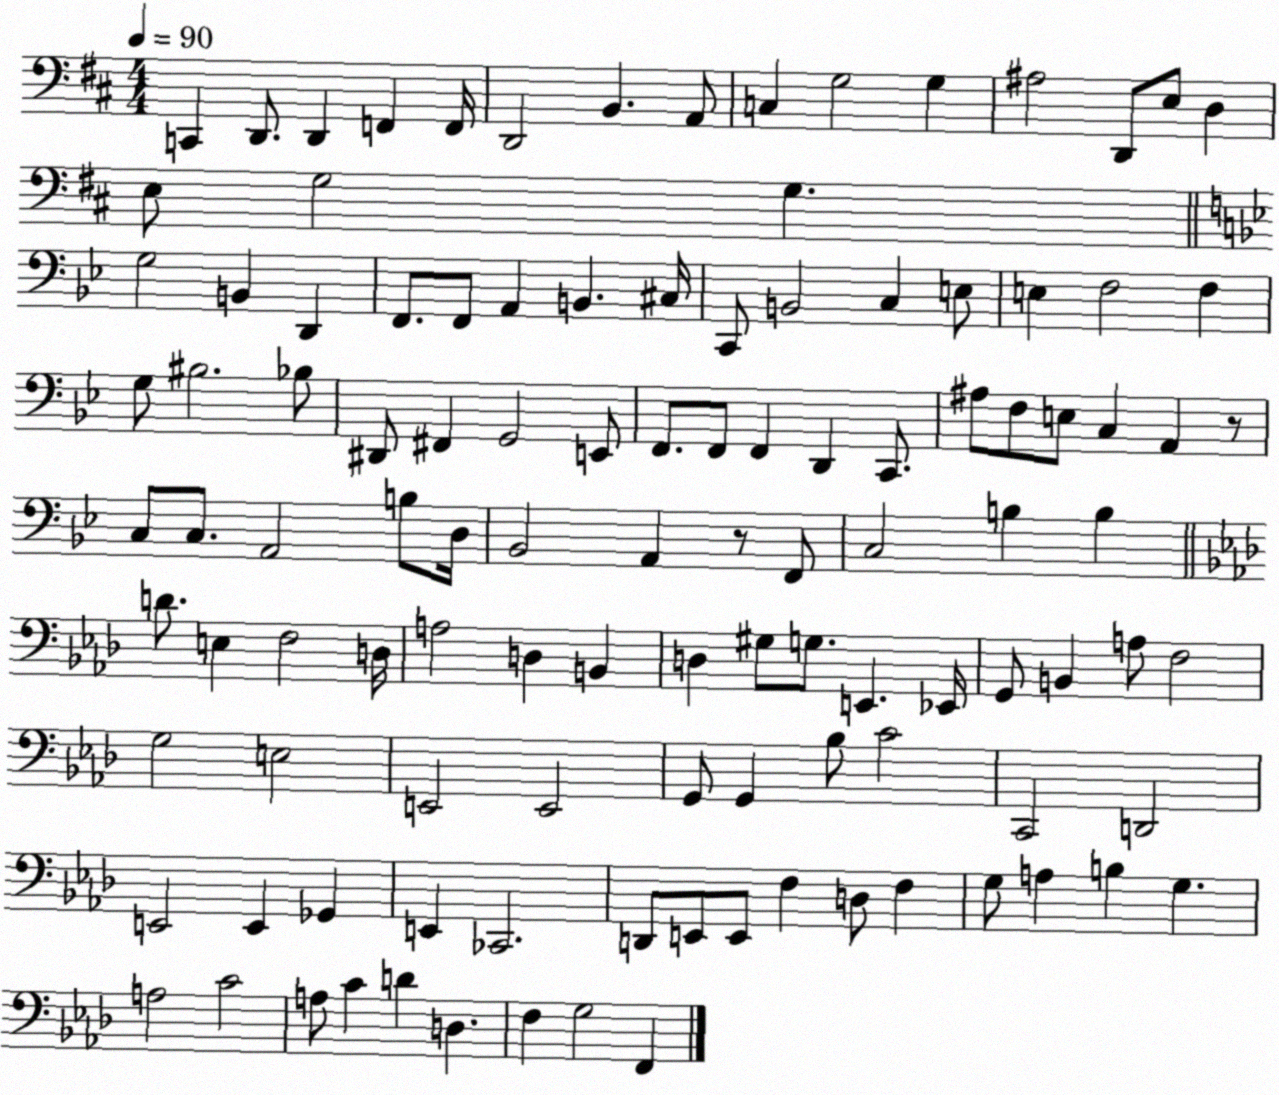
X:1
T:
M:4/4
L:1/8
Q:1/4=90
K:D clef=bass
=C,,2 D,,3/2 D,,2 =F,,2 =F,,/2 | D,,4 B,,3 A,, | =C,2 G,4 G,2 | ^A,4 D,, E, D,2 |
E, G,4 G,3 ||
K:Gm clef=bass
G,4 =B,,2 D,,2 | F,,3/2 F,, A,,2 =B,,3 ^C,/2 | C,, =B,,4 C,2 =E, | =E,2 F,4 F,2 |
G, ^B,6 _B, | ^D,, ^F,,2 G,,4 =E,, | F,,3/2 F,, F,,2 D,,2 C,,3/2 | ^A, F, =E, C,2 =A,,2 z |
C, C,3/2 A,,4 =B, D,/2 | B,,4 A,,2 z F,, | C,4 =B,2 =B,2 ||
K:Fm clef=bass
=D3/2 =E,2 F,4 =D,/2 | =A,4 =D,2 =B,,2 | =D,2 ^G, =G,3/2 =E,,3 _E,,/2 | G,, =B,,2 =A, F,4 |
G,4 =E,4 | =E,,4 =E,,4 | G,, G,,2 B, C4 | C,,4 =D,,4 |
=E,,4 =E,,2 _G,,2 | =E,,2 _C,,6 | =D,, =E,, =E,, F,2 =D, F,2 | G, =A,2 =B,2 G,3 |
=A,4 C4 | =A, C2 =D2 =D,3 | F,2 G,4 F,,2 |]